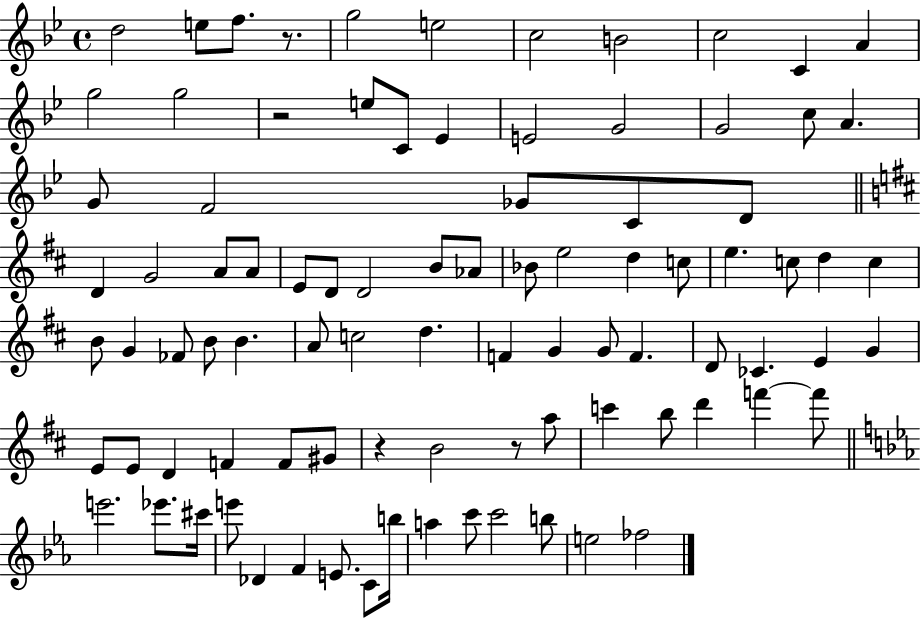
X:1
T:
M:C
L:1/8
K:Bb
d4 =e f3/2 z3/2 | g4 =e4 | c4 =B4 | c4 C2 A2 |
g4 g4 | z4 =e C _E2 | =E4 G4 | G4 c A3 |
G F4 _G C D ||
K:D
D2 G4 A A | E D D4 B _A | _B e4 d2 =c | e3 =c d2 =c2 |
B G2 _F B B3 | A =c4 d3 | =F2 G2 G =F3 | D _C3 E2 G2 |
E E D2 =F2 =F ^G | z2 B4 z a | =c'2 b d'2 =f'2- =f' ||
K:Eb
=e'6 _e'3/2 ^c'/2 | =e' _D2 F2 =E3/2 C =b/2 | =a2 c' c'4 =b | =e4 _f4 |]